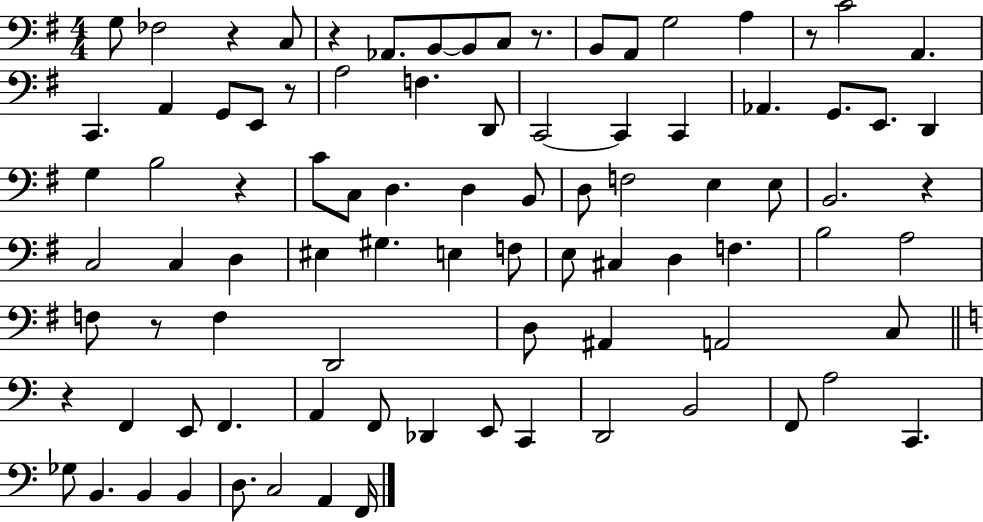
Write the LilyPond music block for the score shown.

{
  \clef bass
  \numericTimeSignature
  \time 4/4
  \key g \major
  g8 fes2 r4 c8 | r4 aes,8. b,8~ b,8 c8 r8. | b,8 a,8 g2 a4 | r8 c'2 a,4. | \break c,4. a,4 g,8 e,8 r8 | a2 f4. d,8 | c,2~ c,4 c,4 | aes,4. g,8. e,8. d,4 | \break g4 b2 r4 | c'8 c8 d4. d4 b,8 | d8 f2 e4 e8 | b,2. r4 | \break c2 c4 d4 | eis4 gis4. e4 f8 | e8 cis4 d4 f4. | b2 a2 | \break f8 r8 f4 d,2 | d8 ais,4 a,2 c8 | \bar "||" \break \key c \major r4 f,4 e,8 f,4. | a,4 f,8 des,4 e,8 c,4 | d,2 b,2 | f,8 a2 c,4. | \break ges8 b,4. b,4 b,4 | d8. c2 a,4 f,16 | \bar "|."
}